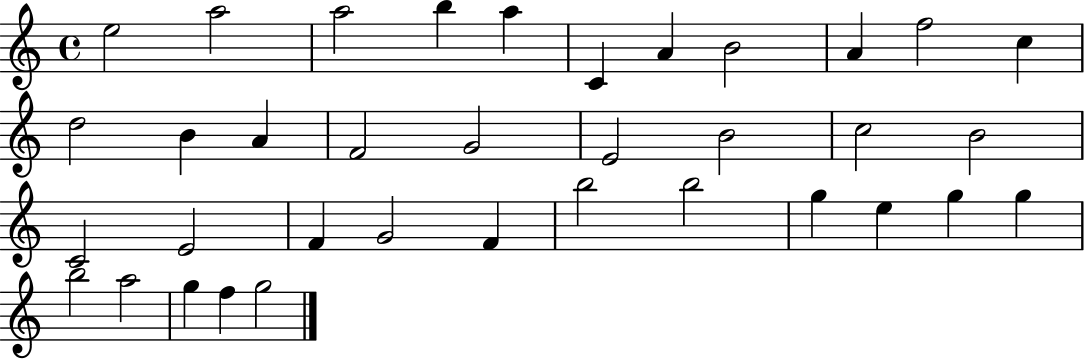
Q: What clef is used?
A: treble